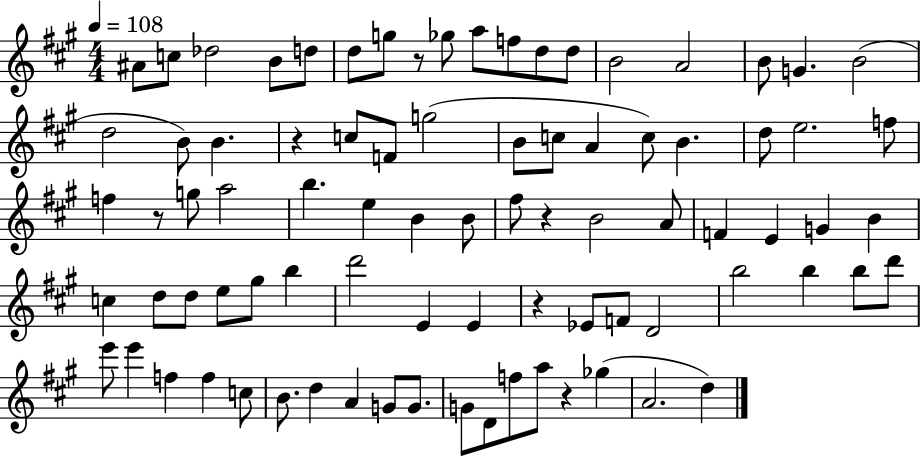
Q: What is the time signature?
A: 4/4